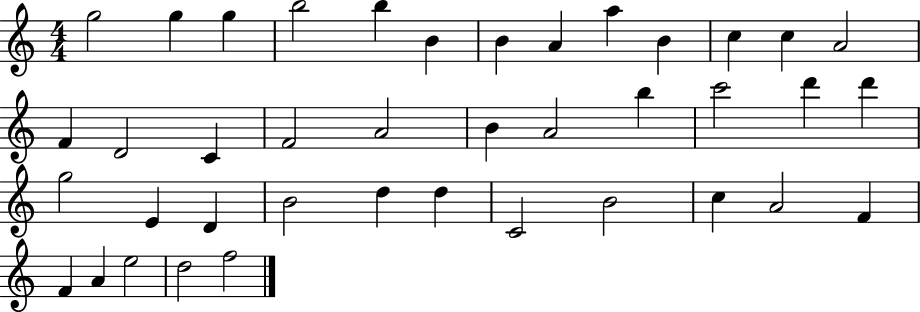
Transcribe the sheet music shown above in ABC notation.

X:1
T:
M:4/4
L:1/8
K:C
g4 g2 g2 | b4 b2 B2 | B2 A2 a2 B2 | c2 c2 A4 |
F2 D4 C2 | F4 A4 | B2 A4 b2 | c'4 d'2 d'2 |
g4 E2 D2 | B4 d2 d2 | C4 B4 | c2 A4 F2 |
F2 A2 e4 | d4 f4 |]